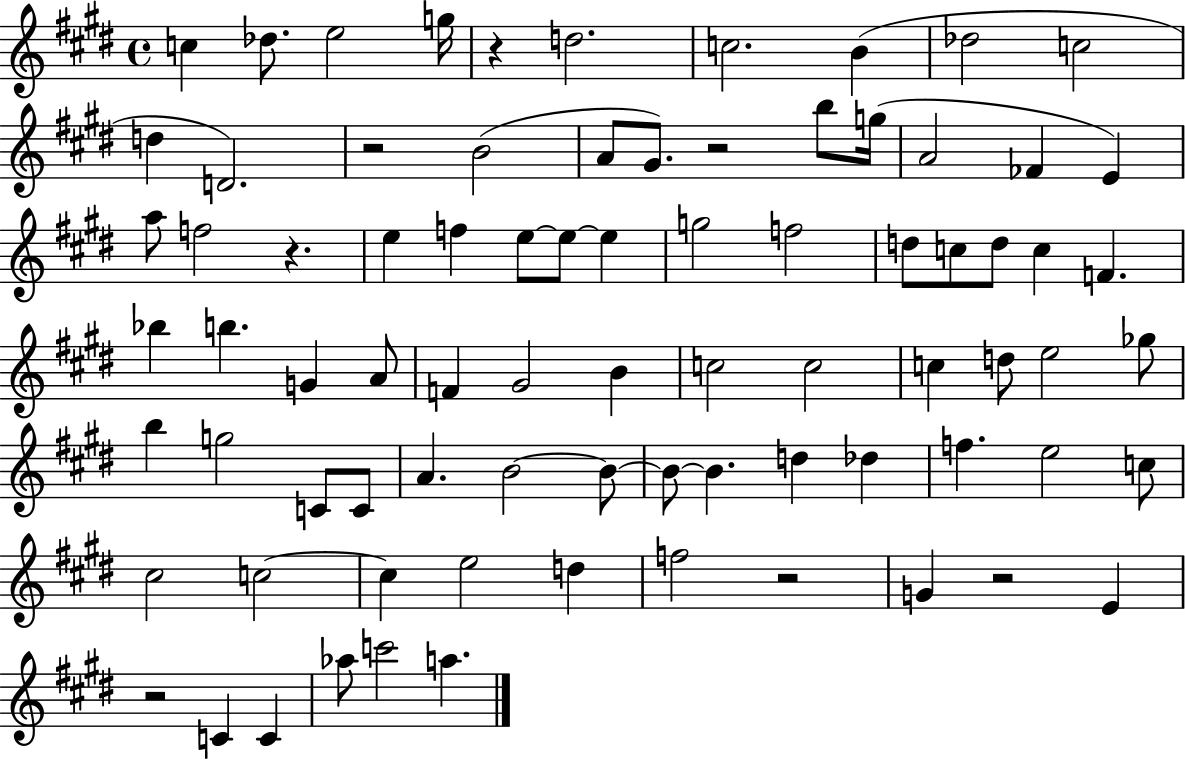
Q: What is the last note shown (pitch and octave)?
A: A5